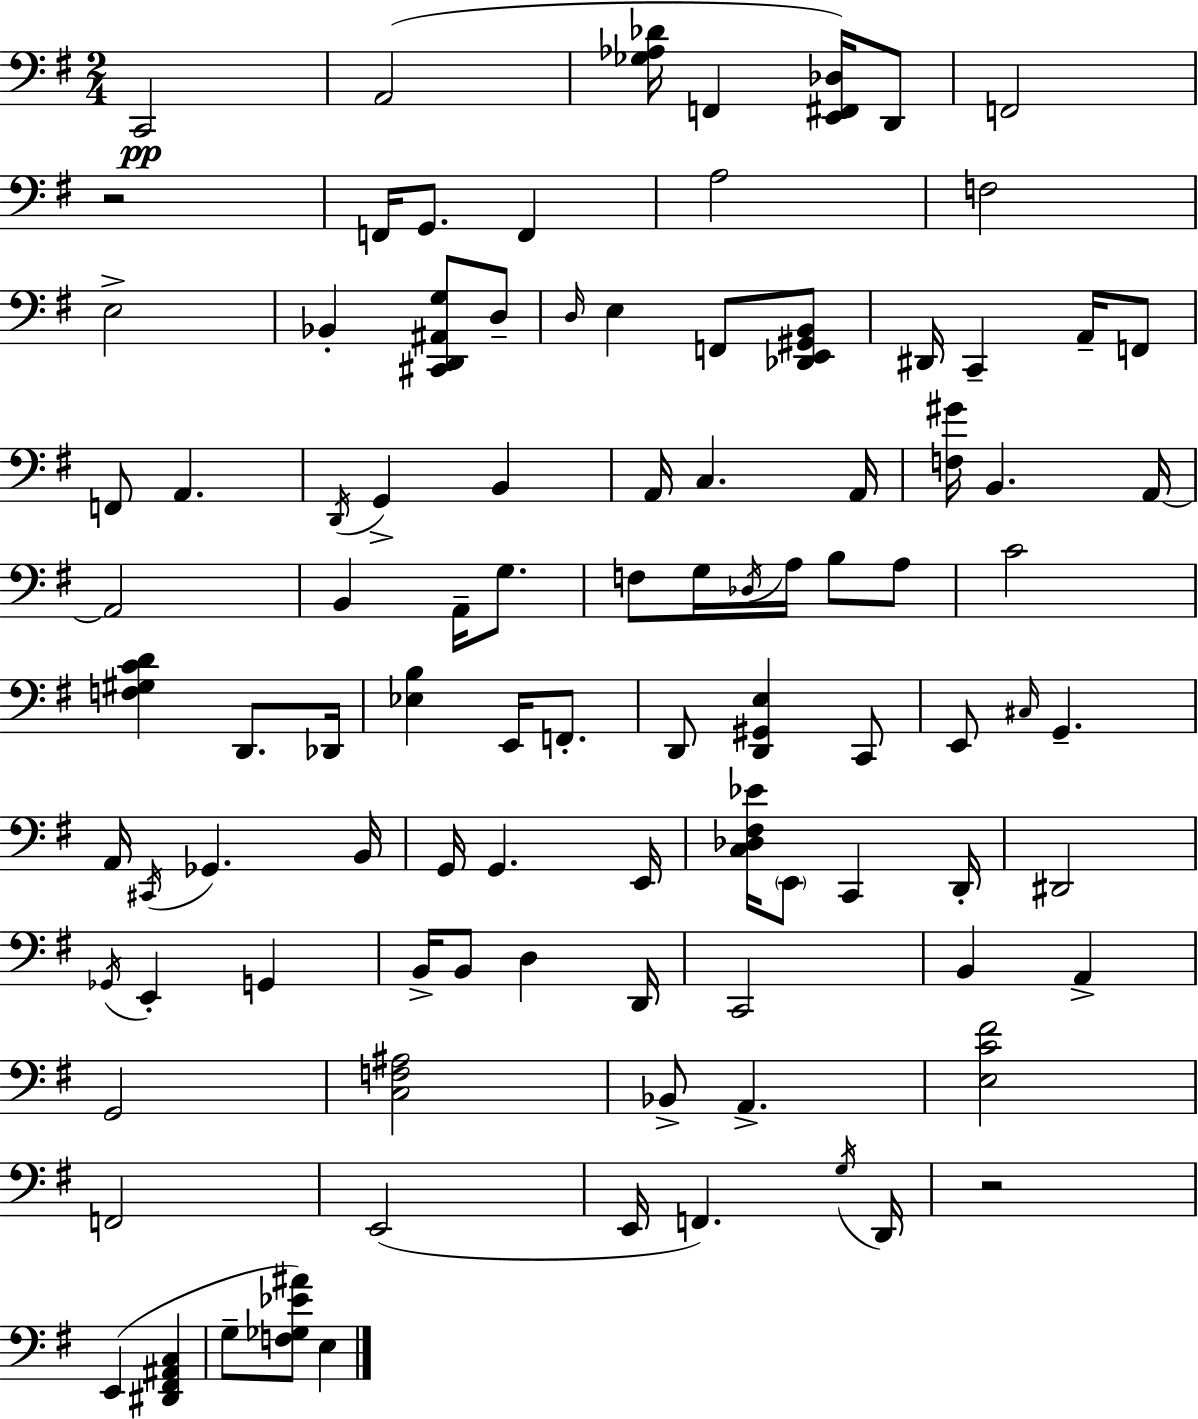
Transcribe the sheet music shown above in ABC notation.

X:1
T:
M:2/4
L:1/8
K:G clef=bass
!pp!C,,4 | (A,,4 | [_G,_A,_D]/2 =F,,2 [E,,^F,,_D,]/2) =D,, | =F,,4 |
z4 | =F,,/2 G,,3/2 =F,,2 | A,4 | =F,4 |
!accent!E,4 | ._B,,2 [^C,,D,,^A,,G,] !tenuto!D, | {D,/2} E,2 =F,, [_D,,E,,^G,,B,,] | ^D,,/2 !tenuto!C,,2 !tenuto!A,,/2 =F,, |
=F,, A,,3 | {/D,,/2} !accent!G,,2 B,,2 | A,,/2 C,3 A,,/2 | [=F,^G]/2 B,,3 A,,/2- |
A,,4 | B,,2 !tenuto!A,,/2 G,3/2 | =F, G,/2 {/_D,/2} A,/2 B, A, | C4 |
[=F,^G,CD]2 D,,3/2 _D,,/2 | [_E,B,]2 =E,,/2 .=F,,3/2 | D,, [D,,^G,,E,]2 C,, | E,, {^C,/2} !tenuto!G,,3 |
A,,/2 {/^C,,/2} _G,,3 B,,/2 | G,,/2 G,,3 E,,/2 | [C,_D,F,_E]/2 =E,, C,,2 .=D,,/2 | ^D,,4 |
{/_G,,/2} .E,,2 =G,,2 | !accent!B,,/2 B,, D,2 D,,/2 | C,,4 | B,,2 !accent!A,,2 |
G,,4 | [C,=F,^A,]4 | !accent!_B,, !accent!A,,3 | [E,CF]4 |
=F,,4 | (E,,4 | E,,/2 =F,,3) {/G,/2} D,,/2 | z4 |
(E,,2 [^D,,F,,^A,,C,]2 | !tenuto!G, [=F,_G,_E^A]) =E,2 |]